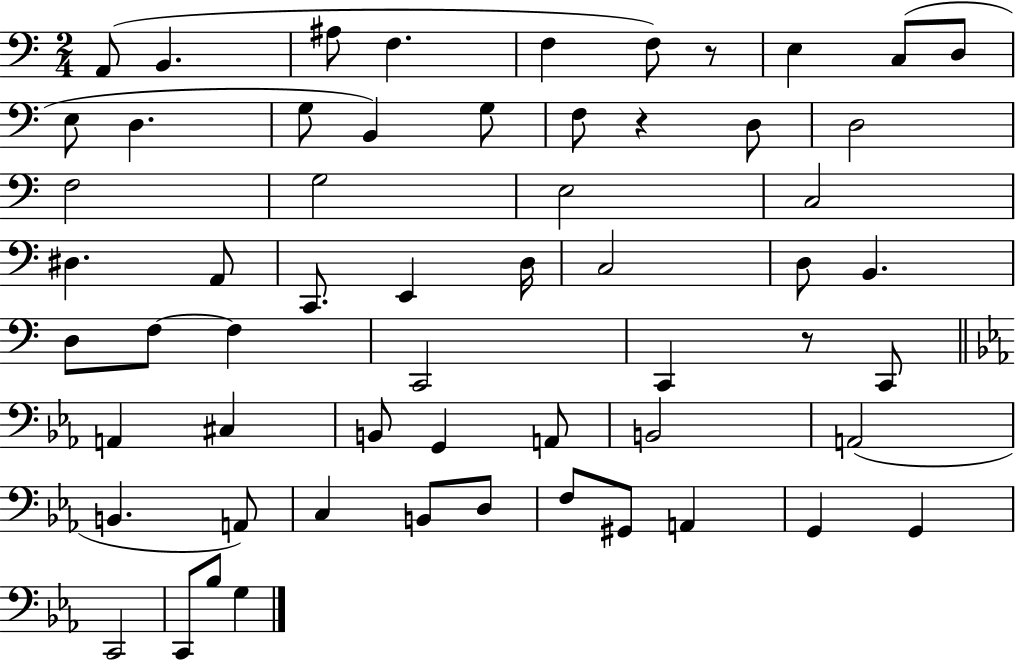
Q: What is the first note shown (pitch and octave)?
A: A2